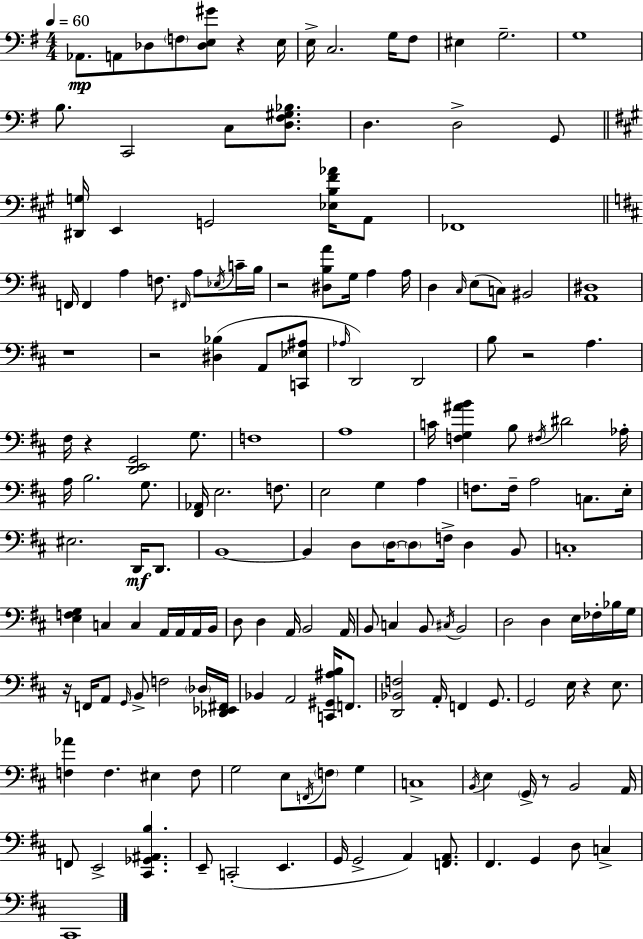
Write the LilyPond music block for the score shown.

{
  \clef bass
  \numericTimeSignature
  \time 4/4
  \key g \major
  \tempo 4 = 60
  aes,8.\mp a,8 des8 \parenthesize f8 <des e gis'>8 r4 e16 | e16-> c2. g16 fis8 | eis4 g2.-- | g1 | \break b8. c,2 c8 <d fis gis bes>8. | d4. d2-> g,8 | \bar "||" \break \key a \major <dis, g>16 e,4 g,2 <ees b fis' aes'>16 a,8 | fes,1 | \bar "||" \break \key b \minor f,16 f,4 a4 f8. \grace { fis,16 } a8 \acciaccatura { ees16 } c'16-- b16 | r2 <dis b a'>8 g16 a4 a16 | d4 \grace { cis16 }( e8 c8) bis,2 | <a, dis>1 | \break r1 | r2 <dis bes>4( a,8 <c, ees ais>8 | \grace { aes16 } d,2) d,2 | b8 r2 a4. | \break fis16 r4 <d, e, g,>2 g8. | f1 | a1 | c'16 <f g ais' b'>4 b8 \acciaccatura { fis16 } dis'2 aes16-. | \break a16 b2. g8. | <fis, aes,>16 e2. f8. | e2 g4 a4 | f8. f16-- a2 c8. e16-. | \break eis2. d,16\mf d,8. | b,1~ | b,4 d8 \parenthesize d16~ \parenthesize d8 f16-> d4 b,8 | c1-. | \break <e f g>4 c4 c4 a,16 a,16 a,16 b,16 | d8 d4 a,16 b,2 a,16 | b,8 c4 b,8 \acciaccatura { cis16 } b,2 | d2 d4 e16 fes16-. bes16 g16 | \break r16 f,16 a,8 \grace { g,16 } b,8-> f2 \parenthesize des16 <des, ees, fis,>16 | bes,4 a,2 <c, gis, ais b>16 f,8. | <d, bes, f>2 a,16-. f,4 g,8. | g,2 e16 r4 e8. | \break <f aes'>4 f4. eis4 f8 | g2 e8 \acciaccatura { f,16 } \parenthesize f8 g4 | c1-> | \acciaccatura { b,16 } e4 \parenthesize g,16-> r8 b,2 a,16 | \break f,8 e,2-> <cis, ges, ais, b>4. | e,8-- c,2-.( e,4. | g,16 g,2-> a,4) <f, a,>8. | fis,4. g,4 d8 c4-> | \break cis,1 | \bar "|."
}